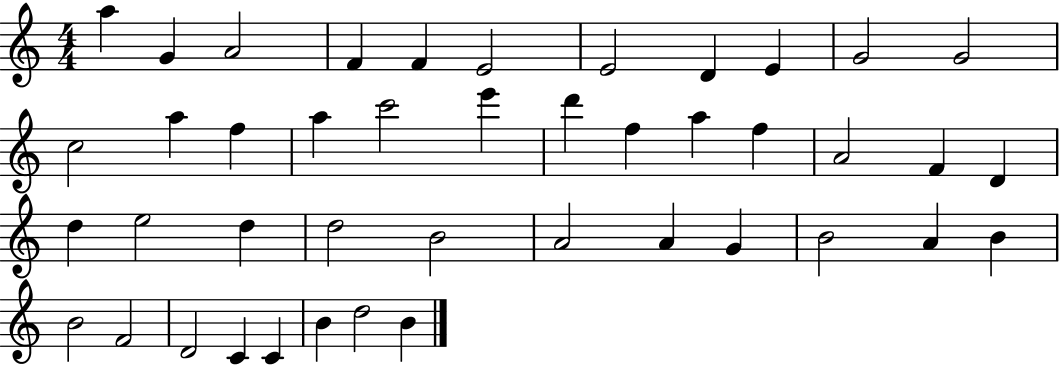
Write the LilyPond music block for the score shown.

{
  \clef treble
  \numericTimeSignature
  \time 4/4
  \key c \major
  a''4 g'4 a'2 | f'4 f'4 e'2 | e'2 d'4 e'4 | g'2 g'2 | \break c''2 a''4 f''4 | a''4 c'''2 e'''4 | d'''4 f''4 a''4 f''4 | a'2 f'4 d'4 | \break d''4 e''2 d''4 | d''2 b'2 | a'2 a'4 g'4 | b'2 a'4 b'4 | \break b'2 f'2 | d'2 c'4 c'4 | b'4 d''2 b'4 | \bar "|."
}